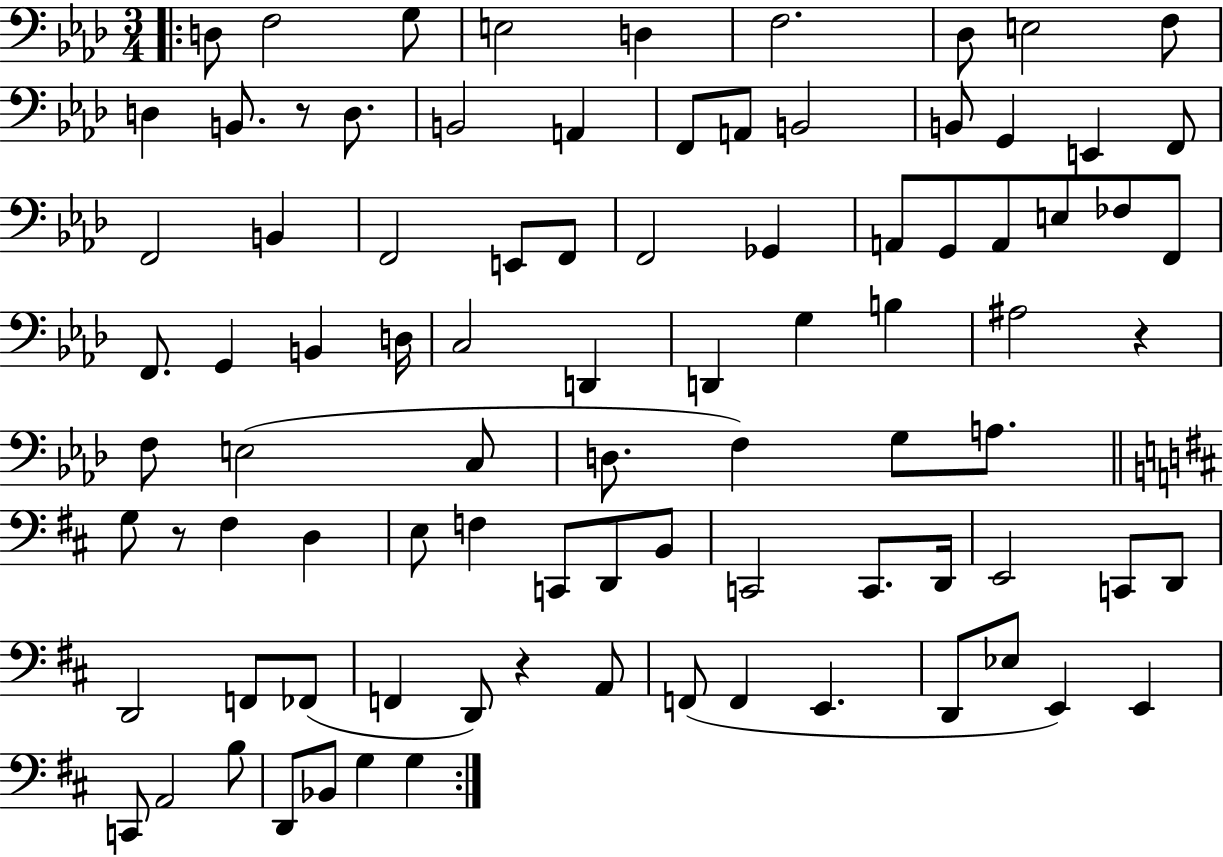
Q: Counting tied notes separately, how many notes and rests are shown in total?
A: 89